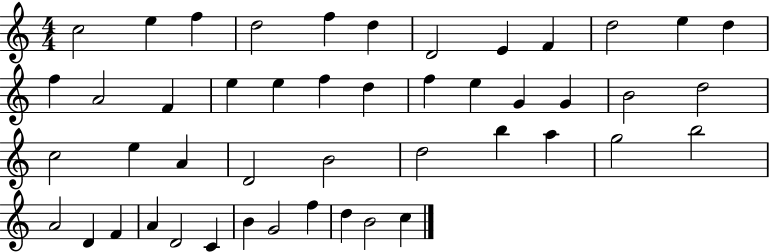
C5/h E5/q F5/q D5/h F5/q D5/q D4/h E4/q F4/q D5/h E5/q D5/q F5/q A4/h F4/q E5/q E5/q F5/q D5/q F5/q E5/q G4/q G4/q B4/h D5/h C5/h E5/q A4/q D4/h B4/h D5/h B5/q A5/q G5/h B5/h A4/h D4/q F4/q A4/q D4/h C4/q B4/q G4/h F5/q D5/q B4/h C5/q